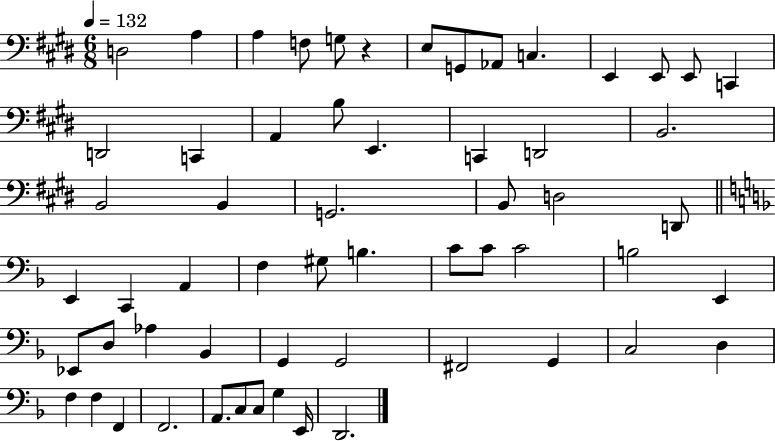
{
  \clef bass
  \numericTimeSignature
  \time 6/8
  \key e \major
  \tempo 4 = 132
  d2 a4 | a4 f8 g8 r4 | e8 g,8 aes,8 c4. | e,4 e,8 e,8 c,4 | \break d,2 c,4 | a,4 b8 e,4. | c,4 d,2 | b,2. | \break b,2 b,4 | g,2. | b,8 d2 d,8 | \bar "||" \break \key f \major e,4 c,4 a,4 | f4 gis8 b4. | c'8 c'8 c'2 | b2 e,4 | \break ees,8 d8 aes4 bes,4 | g,4 g,2 | fis,2 g,4 | c2 d4 | \break f4 f4 f,4 | f,2. | a,8. c8 c8 g4 e,16 | d,2. | \break \bar "|."
}